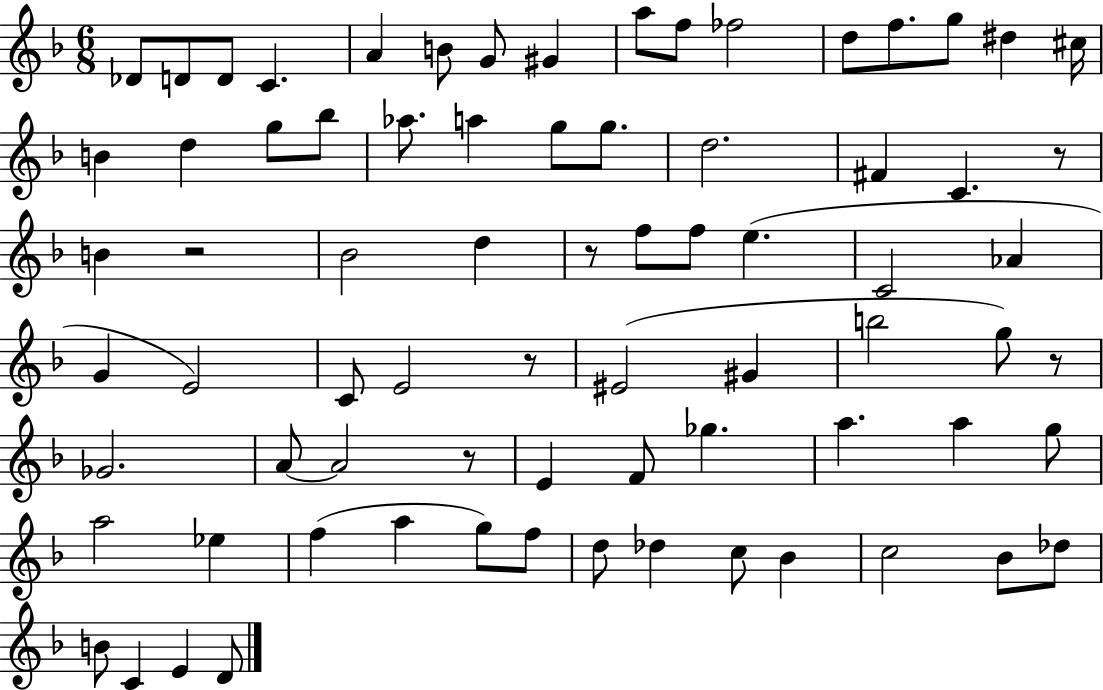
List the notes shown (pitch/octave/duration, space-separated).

Db4/e D4/e D4/e C4/q. A4/q B4/e G4/e G#4/q A5/e F5/e Fb5/h D5/e F5/e. G5/e D#5/q C#5/s B4/q D5/q G5/e Bb5/e Ab5/e. A5/q G5/e G5/e. D5/h. F#4/q C4/q. R/e B4/q R/h Bb4/h D5/q R/e F5/e F5/e E5/q. C4/h Ab4/q G4/q E4/h C4/e E4/h R/e E#4/h G#4/q B5/h G5/e R/e Gb4/h. A4/e A4/h R/e E4/q F4/e Gb5/q. A5/q. A5/q G5/e A5/h Eb5/q F5/q A5/q G5/e F5/e D5/e Db5/q C5/e Bb4/q C5/h Bb4/e Db5/e B4/e C4/q E4/q D4/e